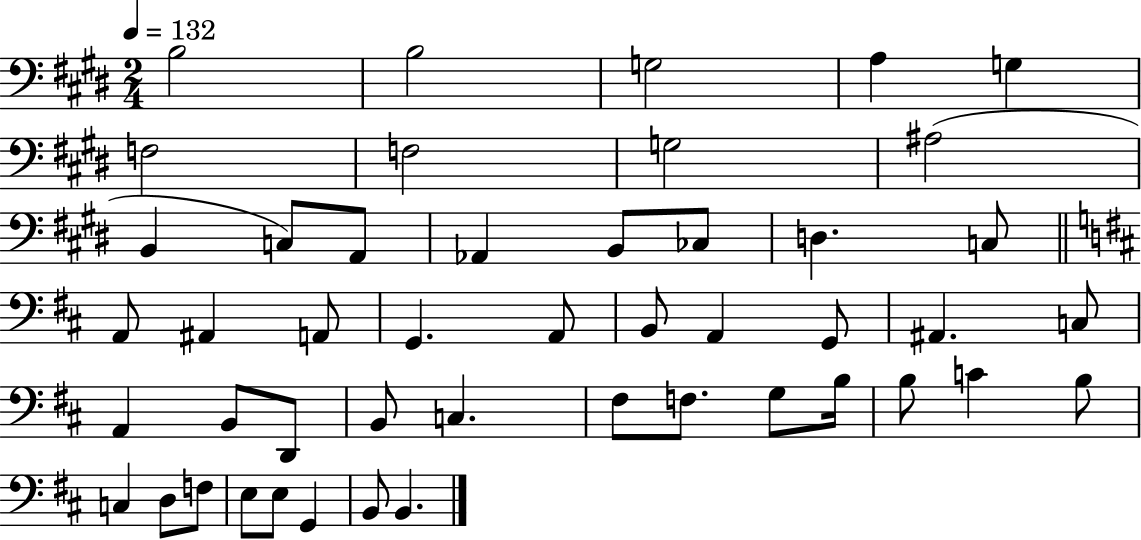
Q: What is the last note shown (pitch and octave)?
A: B2